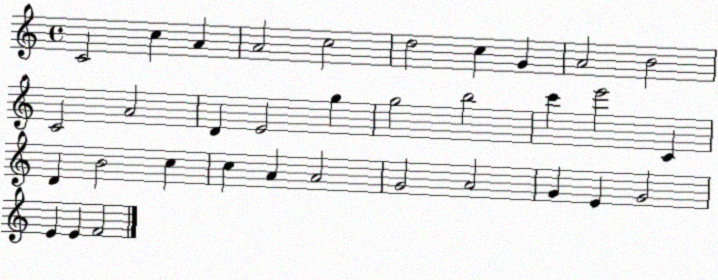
X:1
T:
M:C
L:1/8
K:C
C4 c2 A2 | A4 c4 | d4 c2 G2 | A4 B4 |
C4 A4 | D2 E4 g2 | g4 b4 | c'2 e'4 C2 |
D2 B4 c2 | c2 A2 A4 | G4 A4 | G2 E2 G4 |
E2 E2 F4 |]